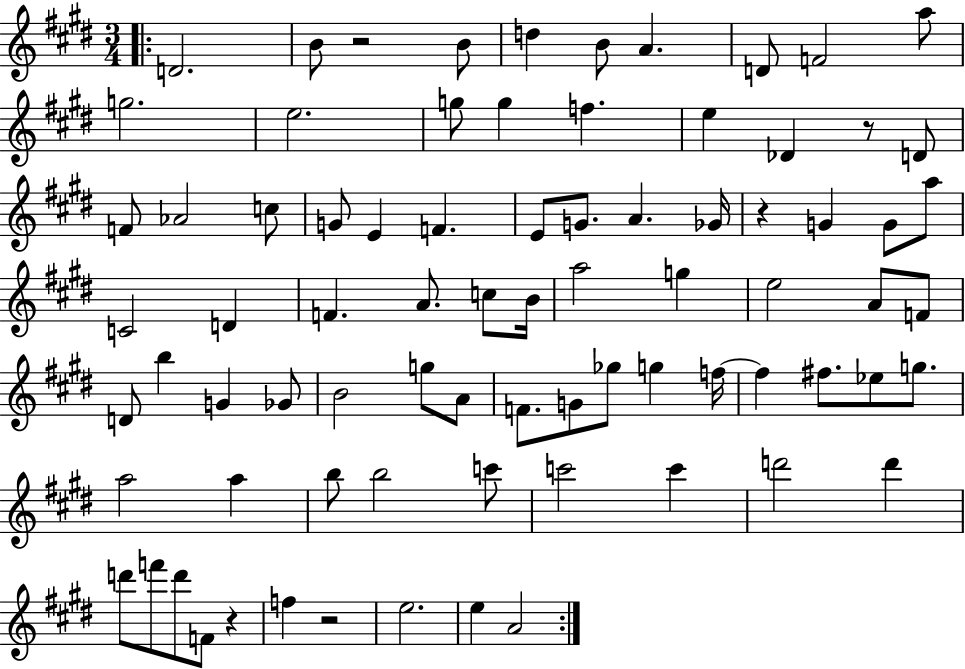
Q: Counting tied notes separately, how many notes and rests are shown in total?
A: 79